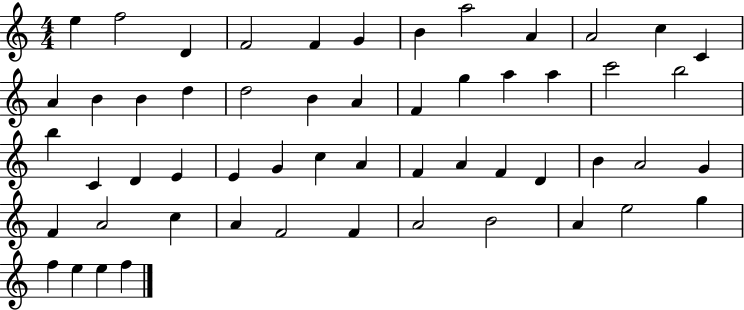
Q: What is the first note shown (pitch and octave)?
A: E5